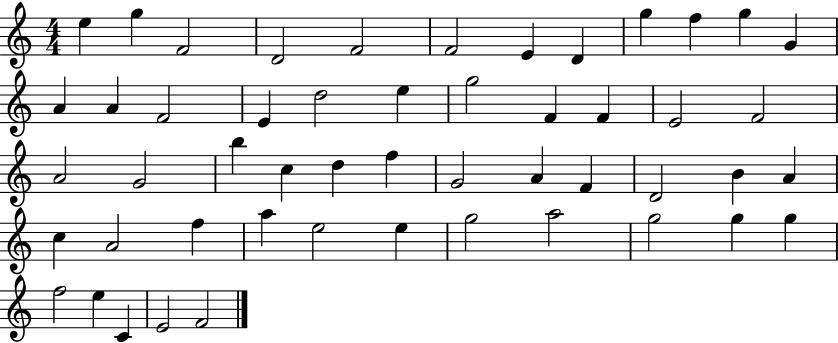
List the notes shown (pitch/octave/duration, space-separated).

E5/q G5/q F4/h D4/h F4/h F4/h E4/q D4/q G5/q F5/q G5/q G4/q A4/q A4/q F4/h E4/q D5/h E5/q G5/h F4/q F4/q E4/h F4/h A4/h G4/h B5/q C5/q D5/q F5/q G4/h A4/q F4/q D4/h B4/q A4/q C5/q A4/h F5/q A5/q E5/h E5/q G5/h A5/h G5/h G5/q G5/q F5/h E5/q C4/q E4/h F4/h